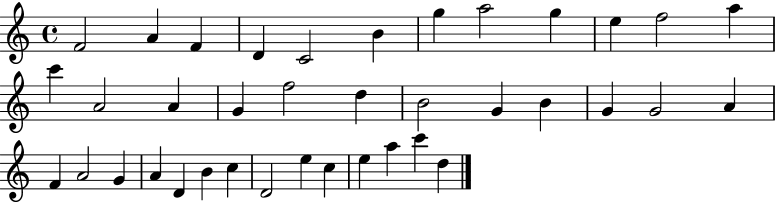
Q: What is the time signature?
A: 4/4